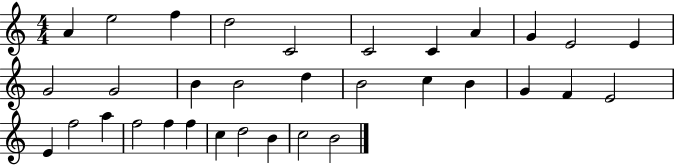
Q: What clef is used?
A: treble